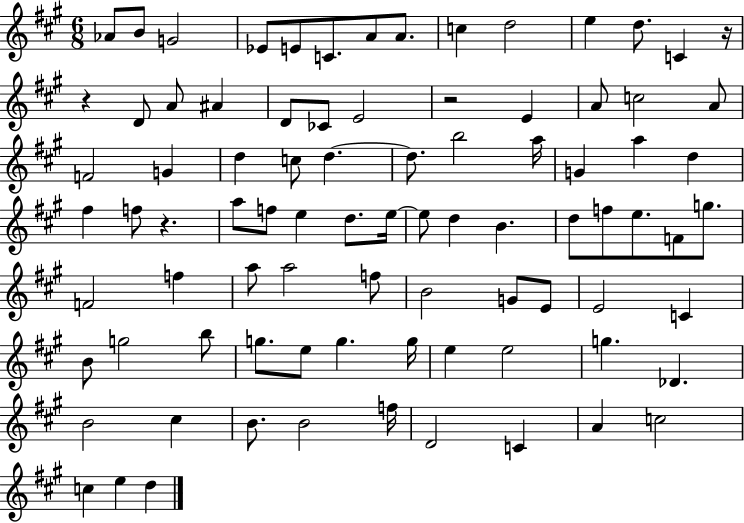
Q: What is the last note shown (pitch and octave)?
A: D5